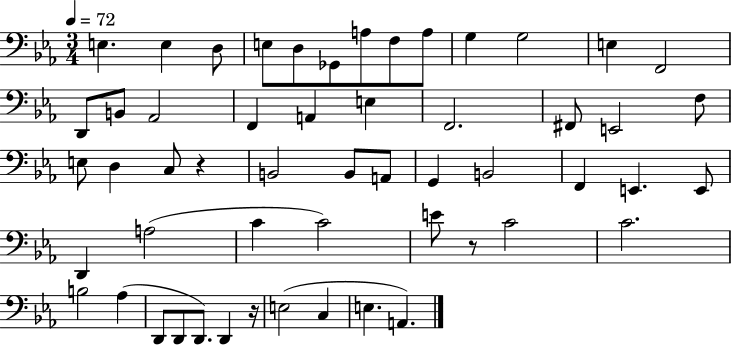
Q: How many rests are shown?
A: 3